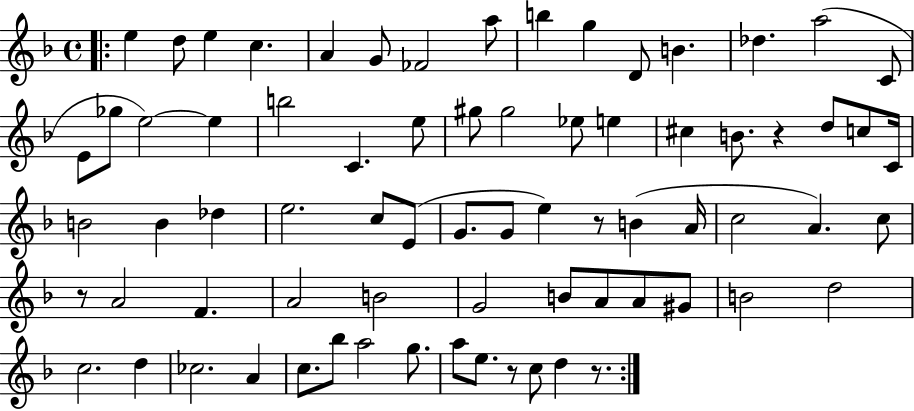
{
  \clef treble
  \time 4/4
  \defaultTimeSignature
  \key f \major
  \repeat volta 2 { \bar ".|:" e''4 d''8 e''4 c''4. | a'4 g'8 fes'2 a''8 | b''4 g''4 d'8 b'4. | des''4. a''2( c'8 | \break e'8 ges''8 e''2~) e''4 | b''2 c'4. e''8 | gis''8 gis''2 ees''8 e''4 | cis''4 b'8. r4 d''8 c''8 c'16 | \break b'2 b'4 des''4 | e''2. c''8 e'8( | g'8. g'8 e''4) r8 b'4( a'16 | c''2 a'4.) c''8 | \break r8 a'2 f'4. | a'2 b'2 | g'2 b'8 a'8 a'8 gis'8 | b'2 d''2 | \break c''2. d''4 | ces''2. a'4 | c''8. bes''8 a''2 g''8. | a''8 e''8. r8 c''8 d''4 r8. | \break }
}